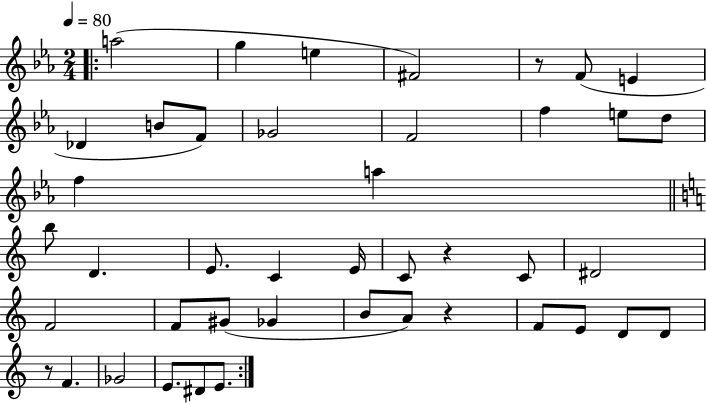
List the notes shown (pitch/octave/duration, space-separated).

A5/h G5/q E5/q F#4/h R/e F4/e E4/q Db4/q B4/e F4/e Gb4/h F4/h F5/q E5/e D5/e F5/q A5/q B5/e D4/q. E4/e. C4/q E4/s C4/e R/q C4/e D#4/h F4/h F4/e G#4/e Gb4/q B4/e A4/e R/q F4/e E4/e D4/e D4/e R/e F4/q. Gb4/h E4/e. D#4/e E4/e.